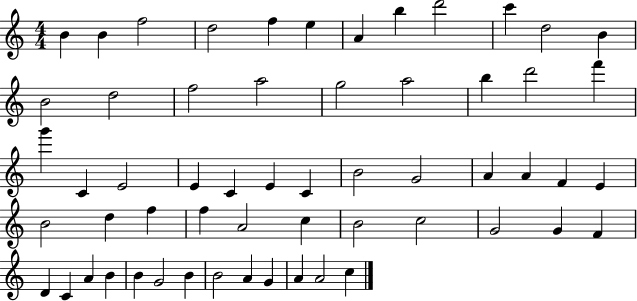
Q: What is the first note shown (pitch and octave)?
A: B4